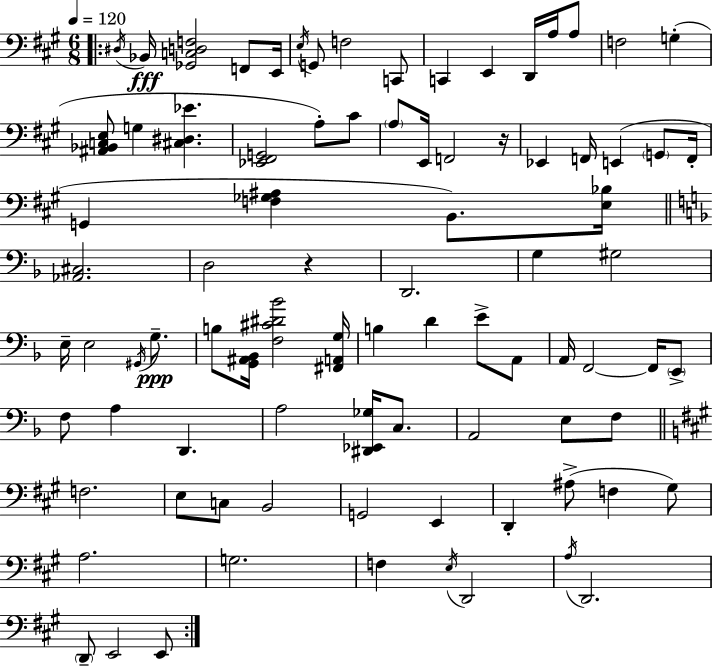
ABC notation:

X:1
T:
M:6/8
L:1/8
Q:1/4=120
K:A clef=bass
|: {/^D,/2} !fff!_B,,/2 [_G,,=C,=D,=F,]4 =F,, E,,/2 | {/E,/2} =G,, =F,4 =C,, | =C,,2 E,,2 D,,/2 A,/2 A, | =F,4 (.=G,2 |
[^A,,_B,,=C,E,] =G,2 [^C,^D,_E]3 | [_E,,F,,=G,,]4 .A,) C | A, E,,/2 =F,,4 z/2 | _E,,2 =F,,/2 (=E,,2 =G,, .=F,,/2 |
=G,,2 [=F,_G,^A,]2 B,,3/2) [E,_B,]/2 ||
K:F clef=bass
[_A,,^C,]6 | D,4 z2 | D,,6 | G,2 ^G,4 |
!tenuto!E,/2 E,4 {/^G,,/2} !ppp!!tenuto!=G,3/2 | =B, [G,,^A,,_B,,]/2 [F,^C^D_B]4 [^F,,=A,,G,]/2 | =B,2 D2 !accent!E A,, | A,,/2 F,,4- F,,/2 !accent!E,, |
F, A,2 D,,3 | A,4 [^D,,_E,,_G,]/2 C,3/2 | A,,4 E, F, ||
K:A clef=bass
=F,6 | E, =C, B,,4 | =G,,4 E,,2 | .D,,2 (!accent!^A, =F,2 G,) |
A,6 | =G,6 | =F,2 {/E,/2} D,,4 | {/A,/2} D,,6 |
!tenuto!D,, E,,4 E,, :|